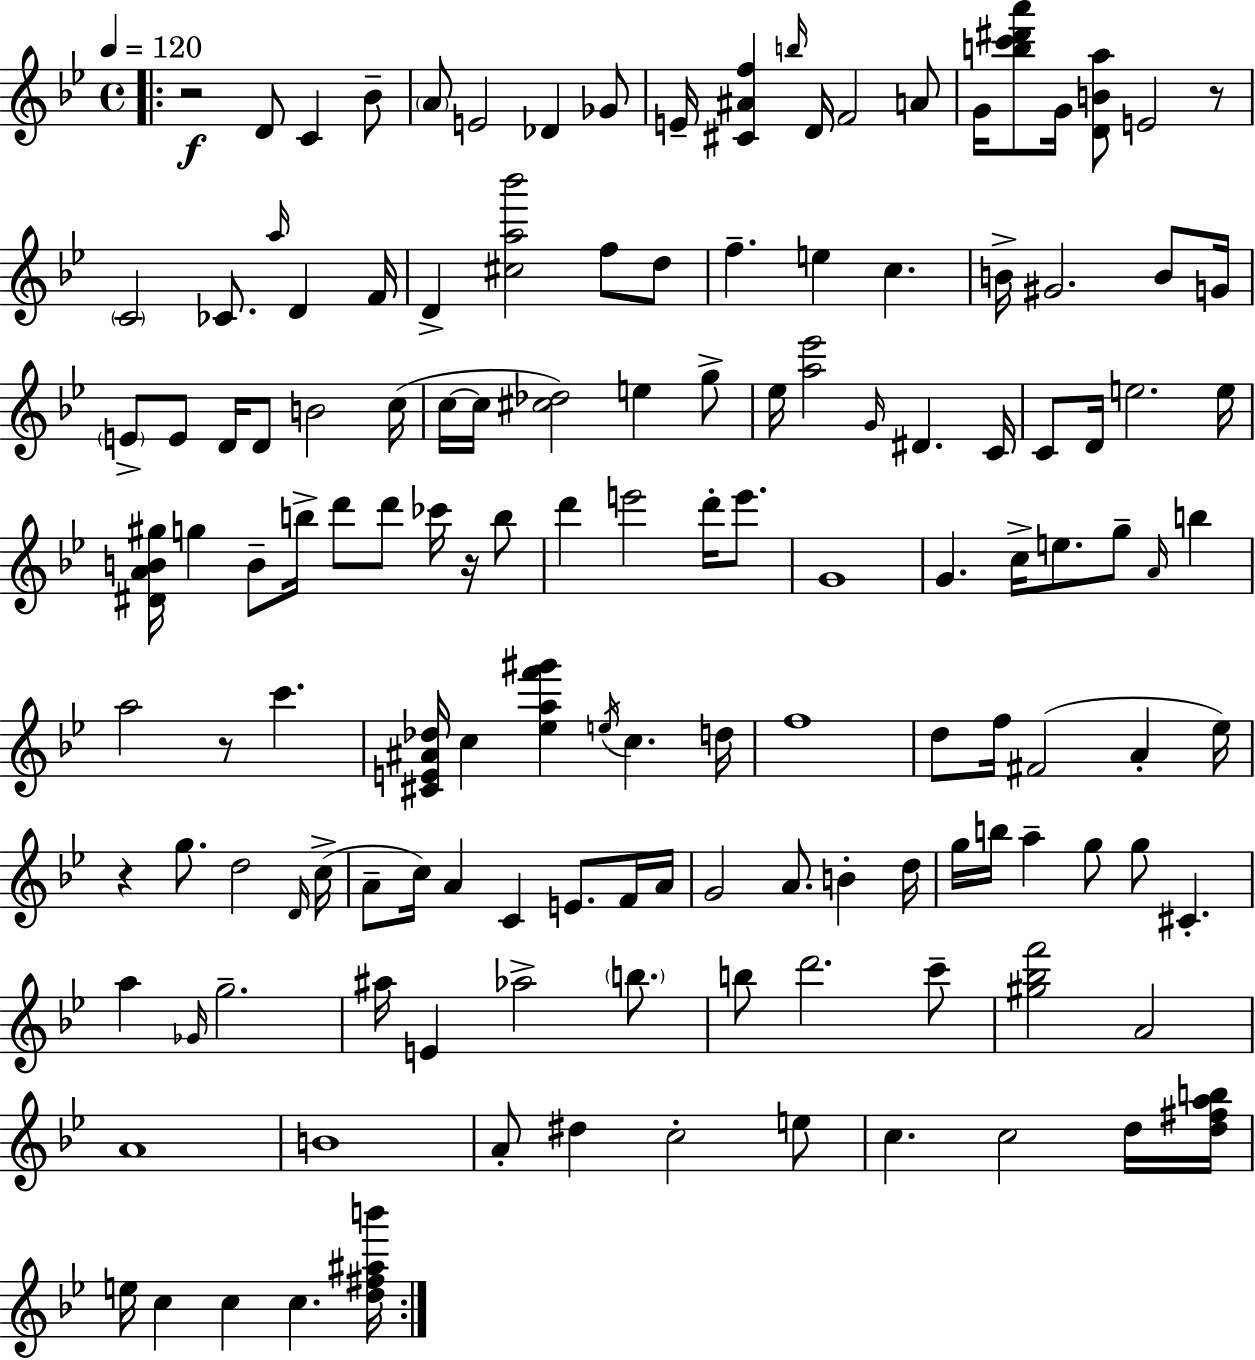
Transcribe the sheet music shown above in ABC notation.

X:1
T:
M:C
L:1/8
Q:1/4=120
K:Gm
|: !f!z4 D C2 !tenuto!B | A =E4 _D2 _G | !tenuto!=E/2 [^C^Af]2 {=b/2} D/2 F4 =A | G/2 [=bc'^d'a'] G/2 [=D=Ba] =E4 z |
C4 _C3/2 {a/2} D2 F/2 | !accent!D2 [^cab']4 f d | !tenuto!f3 =e2 c3 | !accent!=B/2 ^G6 =B =G/2 |
!accent!=E =E D/2 D =B4 (c/2 | c/2- c/2 [^c_d]4) =e2 !accent!g | e/2 [ae']4 {G/2} ^D3 C/2 | C D/2 =e6 =e/2 |
[^DA=B^g]/2 =g2 !tenuto!=B !accent!=b/2 =d' =d' _c'/2 z/2 =b | d'2 =e'4 .d'/2 =e'3/2 | G8 | G3 !accent!c/2 =e3/2 !tenuto!g {A/2} =b2 |
a4 z c'3 | [^C=E^A_d]/2 =c2 [_e=af'^g']2 {/=e/2} =c3 =d/2 | f8 | d f/2 (^F4 .A2 e/2) |
z2 g3/2 d4 {D/2} (!accent!c/2 | !tenuto!A c/2) A2 C2 =E3/2 F/2 A/2 | G4 A3/2 .=B2 d/2 | g/2 =b/2 !tenuto!a2 g g .^C3 |
a2 {_G/2} !tenuto!=g6 | ^a/2 =E2 !accent!_a4 =b3/2 | =b d'6 !tenuto!c' | [^gbf']4 A4 |
A8 | =B8 | .A ^d2 .c4 =e | c3 c4 d/2 [d^fa=b]/2 |
=e/2 c2 c2 c3 [d^f^a=b']/2 :|